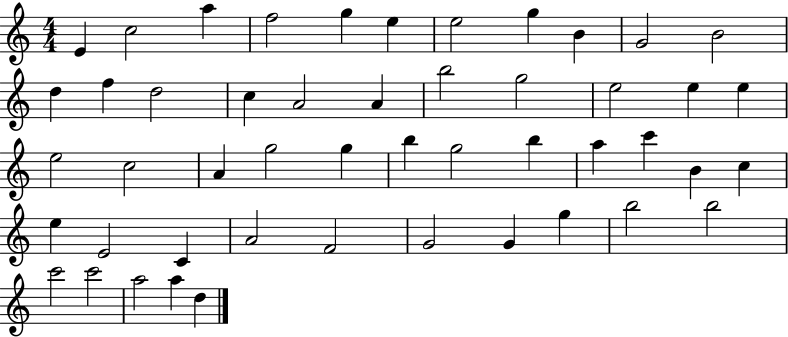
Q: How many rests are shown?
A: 0